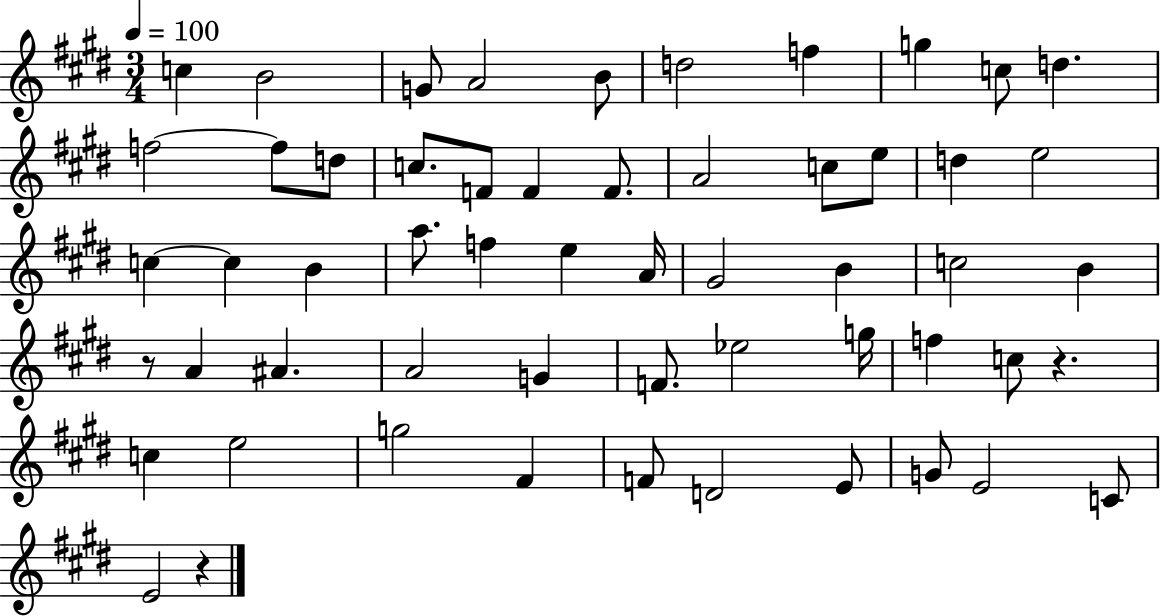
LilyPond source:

{
  \clef treble
  \numericTimeSignature
  \time 3/4
  \key e \major
  \tempo 4 = 100
  c''4 b'2 | g'8 a'2 b'8 | d''2 f''4 | g''4 c''8 d''4. | \break f''2~ f''8 d''8 | c''8. f'8 f'4 f'8. | a'2 c''8 e''8 | d''4 e''2 | \break c''4~ c''4 b'4 | a''8. f''4 e''4 a'16 | gis'2 b'4 | c''2 b'4 | \break r8 a'4 ais'4. | a'2 g'4 | f'8. ees''2 g''16 | f''4 c''8 r4. | \break c''4 e''2 | g''2 fis'4 | f'8 d'2 e'8 | g'8 e'2 c'8 | \break e'2 r4 | \bar "|."
}